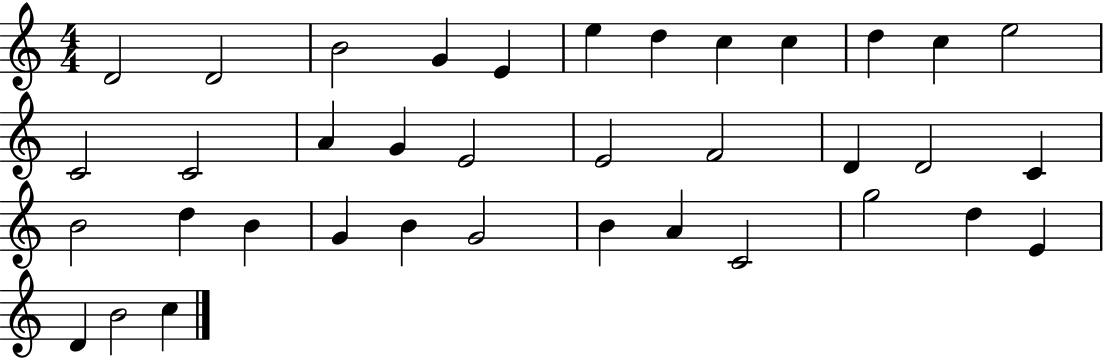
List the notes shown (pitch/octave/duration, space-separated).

D4/h D4/h B4/h G4/q E4/q E5/q D5/q C5/q C5/q D5/q C5/q E5/h C4/h C4/h A4/q G4/q E4/h E4/h F4/h D4/q D4/h C4/q B4/h D5/q B4/q G4/q B4/q G4/h B4/q A4/q C4/h G5/h D5/q E4/q D4/q B4/h C5/q